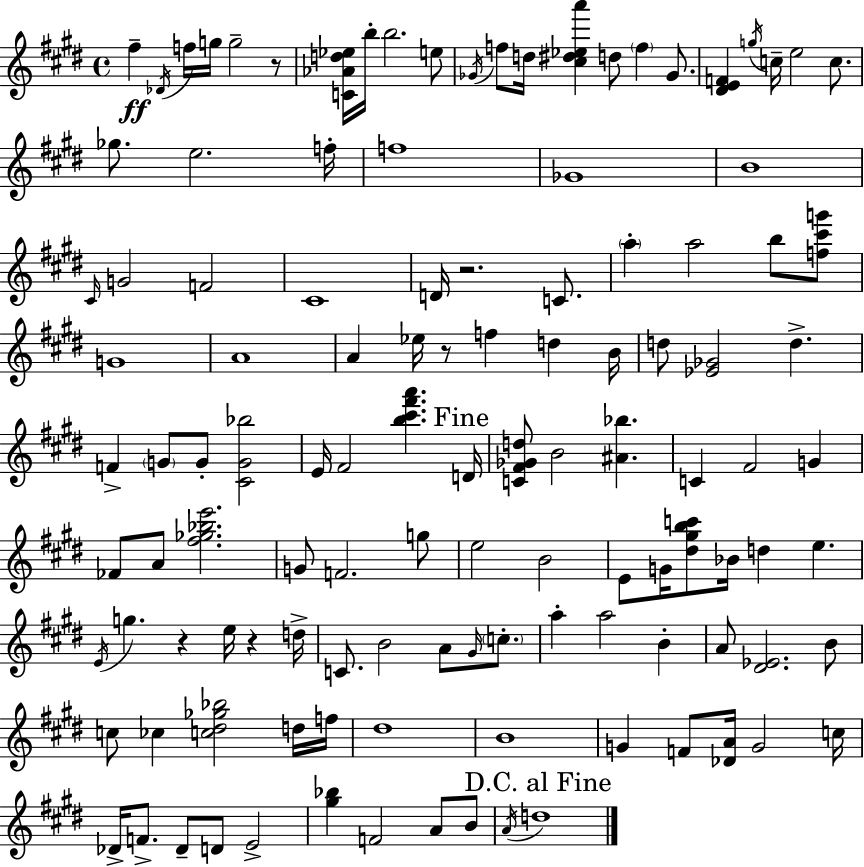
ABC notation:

X:1
T:
M:C
L:1/8
K:E
!ff!!tenuto!f2 {/_D/2} =f/2 =g/2 !tenuto!=g4 z | [=C_A=d_e]/2 .b/2 b6 =e | {/_G/2} =f =d/2 [c^d_ea']2 =d =f2 _G3/2 | [DE=F]2 {/=g/2} !tenuto!=c/2 e4 =c3/2 |
_g3/2 e6 .=f/2 | =f8 | _G8 | B8 |
{C/2} =G4 =F4 | C8 | =D/2 z6 =C3/2 | .a2 a4 b [=fc'=g'] |
=G8 | A8 | A2 _e/2 z =f2 =d2 B/2 | =d [_E_G]4 !accent!=d3 |
!accent!=F2 =G .=G [C=G_b]4 | E/2 F4 [bc'f'a']3 =D/2 "^Fine"| [=CF_G=d] B4 [^A_b]3 | =C2 F4 =G2 |
_F A [^f_g_be']6 | =G =F6 =g | e4 B4 | E =G/2 [d^gb=c'] _B/2 =d2 e3 |
{/E/2} =g3 z2 e/2 z2 !accent!=d/2 | =C3/2 B4 A {G/2} .=c3/2 | .a2 a4 .B2 | A [D_E]6 B |
=c _c2 [=cd_g_b]4 =d/2 =f/2 | d8 | B8 | =G2 =F [_DA]/2 =G4 =c/2 |
!accent!_D/2 !accent!=F3/2 !tenuto!_D =D !accent!E4 | [g_b]2 =F4 A =B | {/A/2} =d8 "^D.C. al Fine"|]